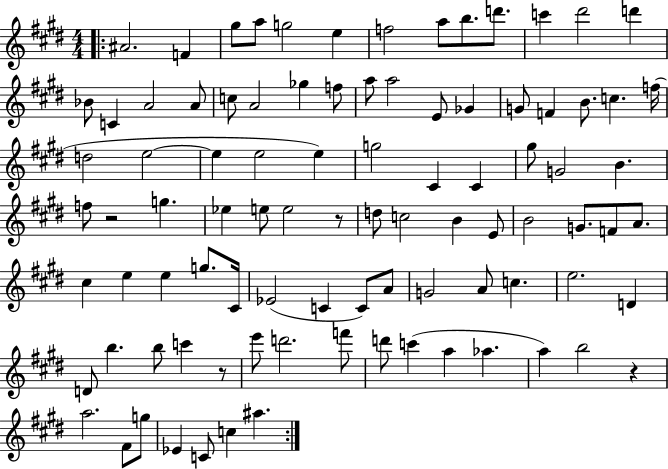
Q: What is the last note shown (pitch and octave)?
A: A#5